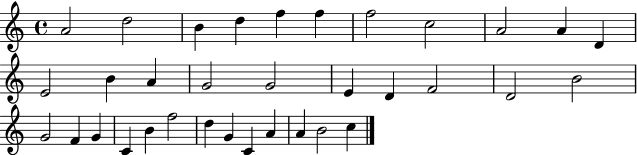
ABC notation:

X:1
T:
M:C
L:1/8
K:C
A4 d4 | B2 d2 f2 f2 | f4 c4 | A4 A2 D2 |
E4 B2 A2 | G4 G4 | E2 D2 F4 | D4 B4 |
G4 F2 G2 | C2 B2 f4 | d2 G2 C2 A2 | A2 B4 c2 |]